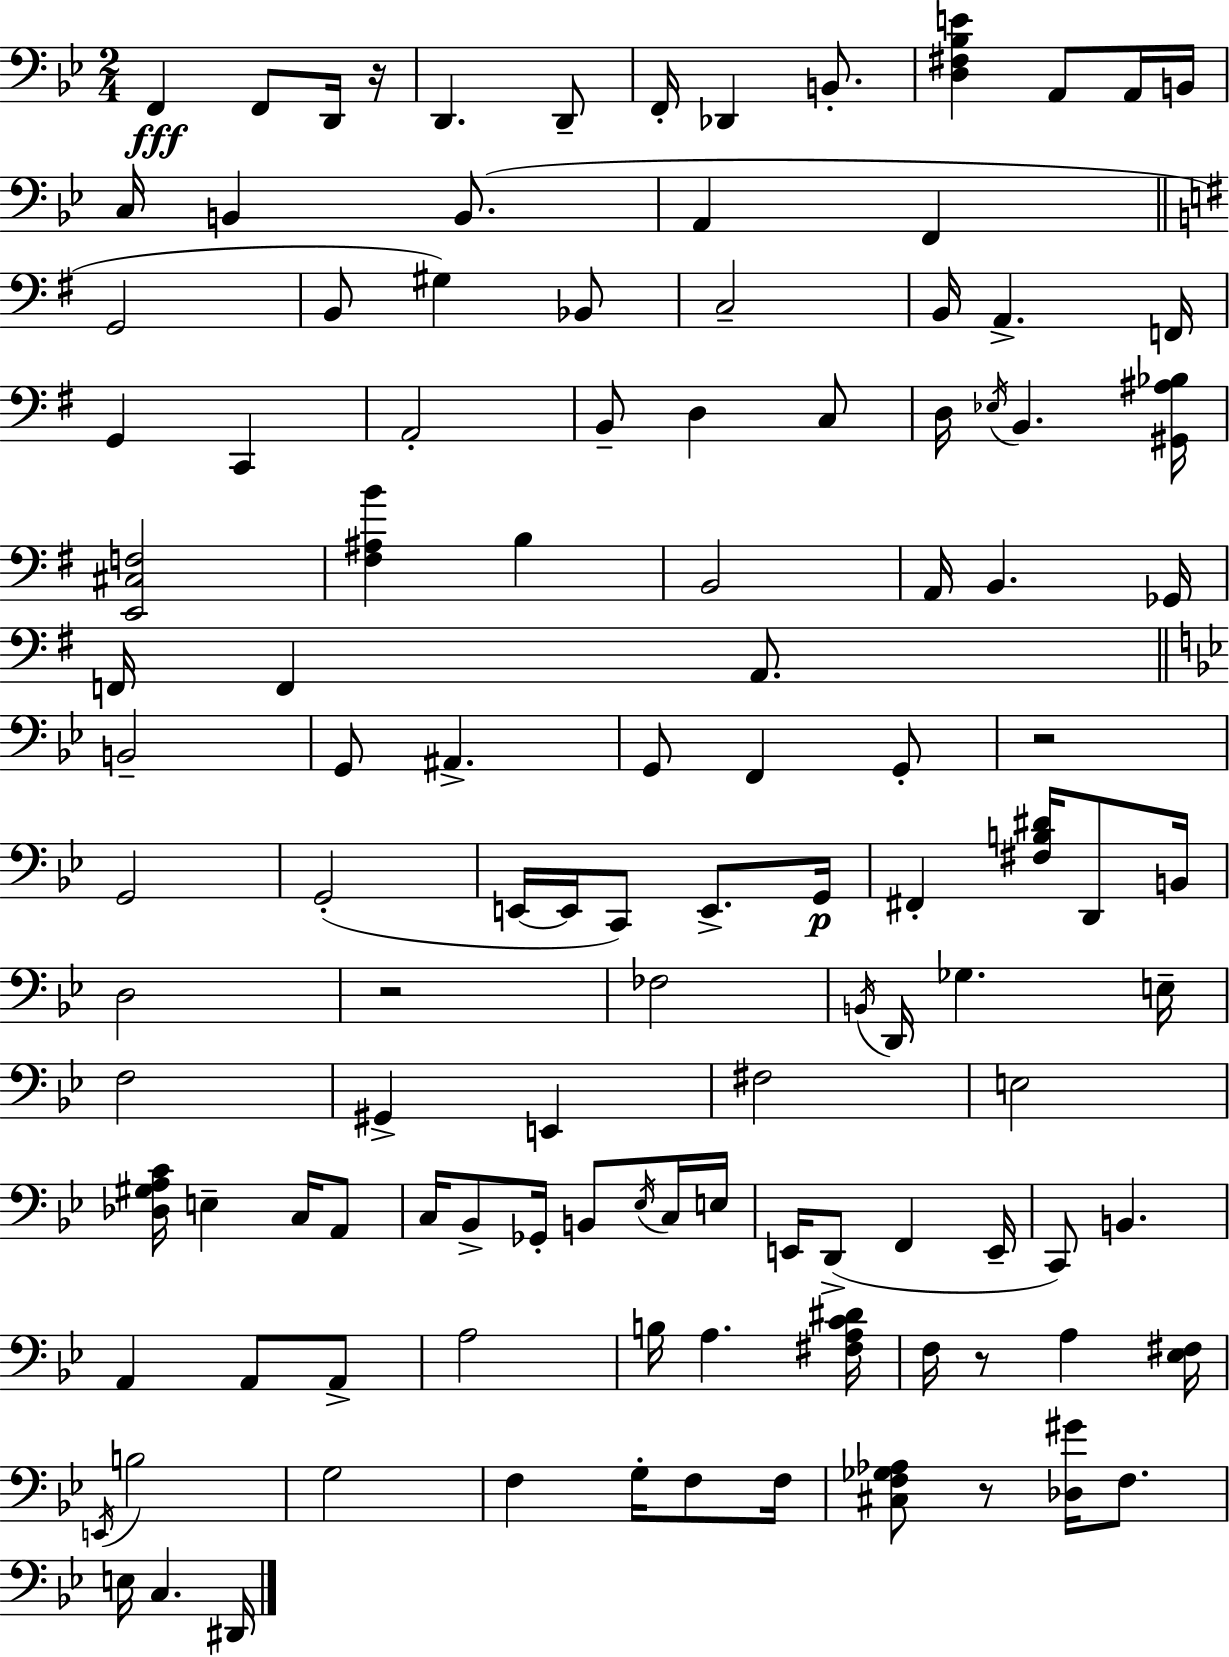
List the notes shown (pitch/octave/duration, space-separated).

F2/q F2/e D2/s R/s D2/q. D2/e F2/s Db2/q B2/e. [D3,F#3,Bb3,E4]/q A2/e A2/s B2/s C3/s B2/q B2/e. A2/q F2/q G2/h B2/e G#3/q Bb2/e C3/h B2/s A2/q. F2/s G2/q C2/q A2/h B2/e D3/q C3/e D3/s {Eb3/s} B2/q. [G#2,A#3,Bb3]/s [E2,C#3,F3]/h [F#3,A#3,B4]/q B3/q B2/h A2/s B2/q. Gb2/s F2/s F2/q A2/e. B2/h G2/e A#2/q. G2/e F2/q G2/e R/h G2/h G2/h E2/s E2/s C2/e E2/e. G2/s F#2/q [F#3,B3,D#4]/s D2/e B2/s D3/h R/h Fb3/h {B2/s} D2/s Gb3/q. E3/s F3/h G#2/q E2/q F#3/h E3/h [Db3,G#3,A3,C4]/s E3/q C3/s A2/e C3/s Bb2/e Gb2/s B2/e {Eb3/s} C3/s E3/s E2/s D2/e F2/q E2/s C2/e B2/q. A2/q A2/e A2/e A3/h B3/s A3/q. [F#3,A3,C4,D#4]/s F3/s R/e A3/q [Eb3,F#3]/s {E2/s} B3/h G3/h F3/q G3/s F3/e F3/s [C#3,F3,Gb3,Ab3]/e R/e [Db3,G#4]/s F3/e. E3/s C3/q. D#2/s